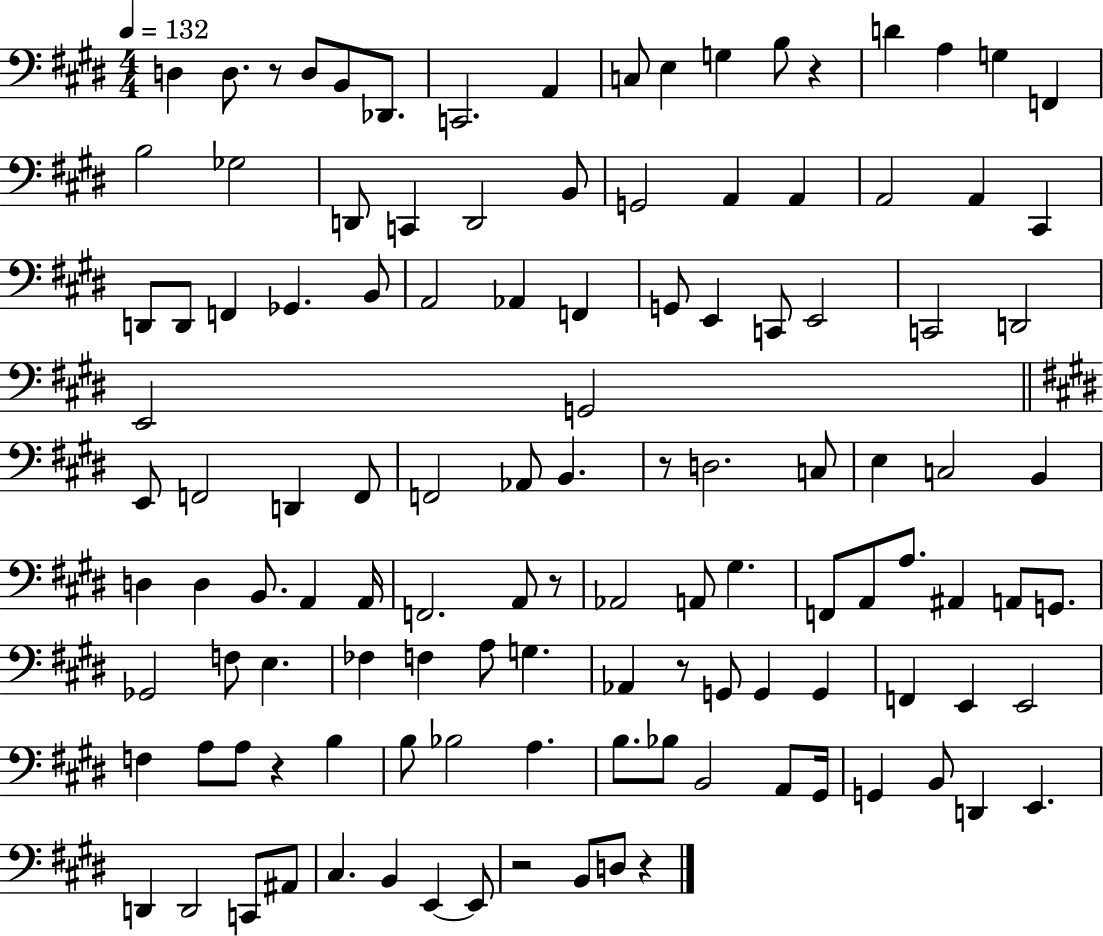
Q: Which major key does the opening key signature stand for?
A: E major